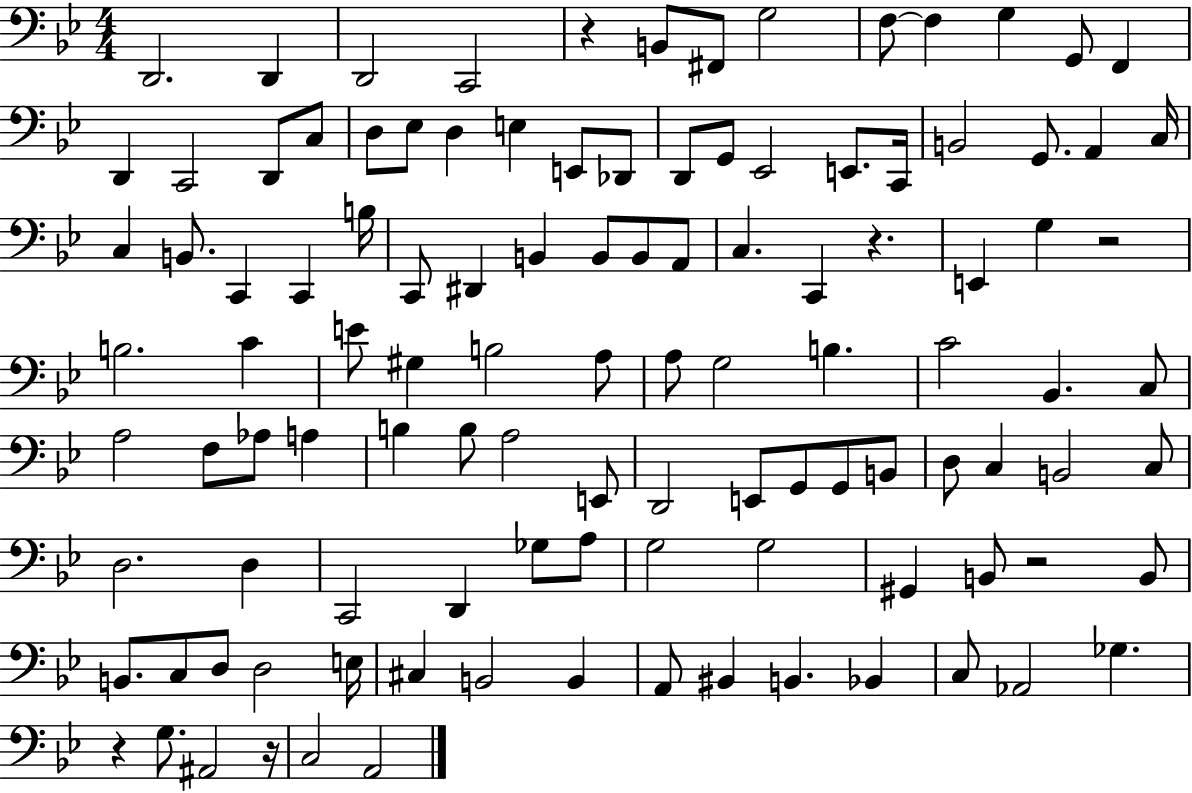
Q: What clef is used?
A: bass